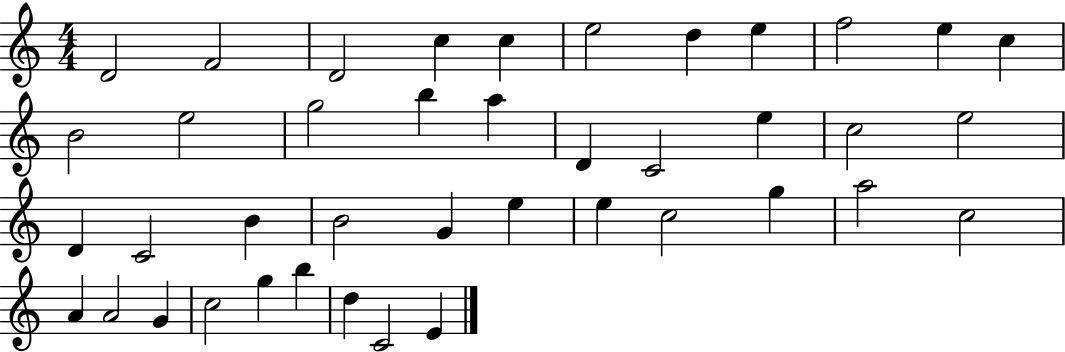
X:1
T:
M:4/4
L:1/8
K:C
D4 F4 | D4 c2 c2 | e4 d2 e2 | f4 e2 c2 |
B4 e4 | g4 b2 a2 | D2 C4 e2 | c4 e4 |
D2 C4 B2 | B4 G2 e2 | e2 c4 g2 | a4 c4 |
A2 A4 G2 | c4 g2 b2 | d2 C4 E2 |]